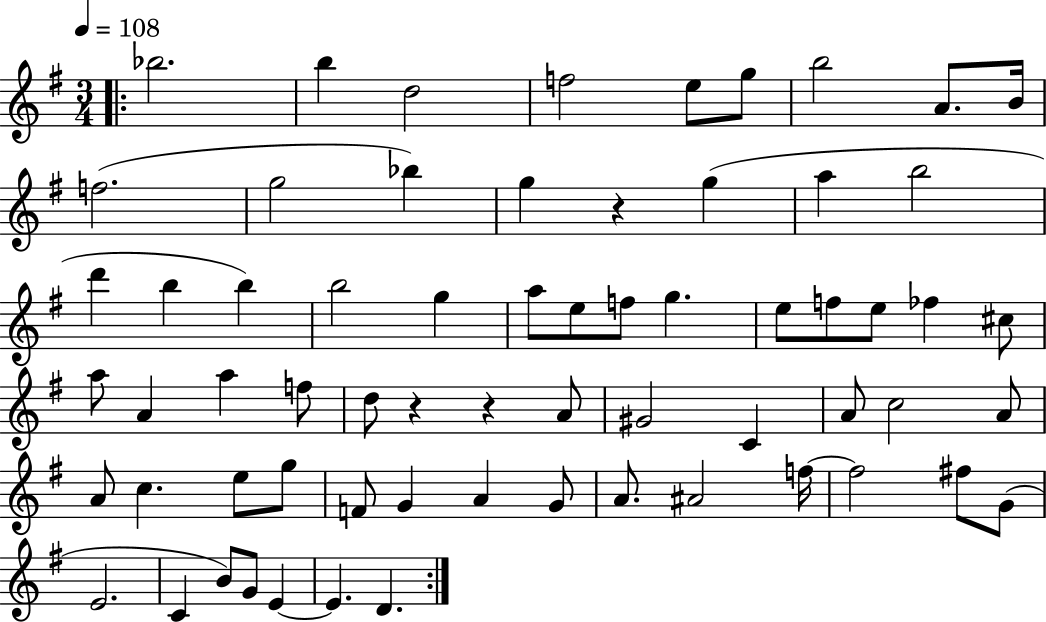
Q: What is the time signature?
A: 3/4